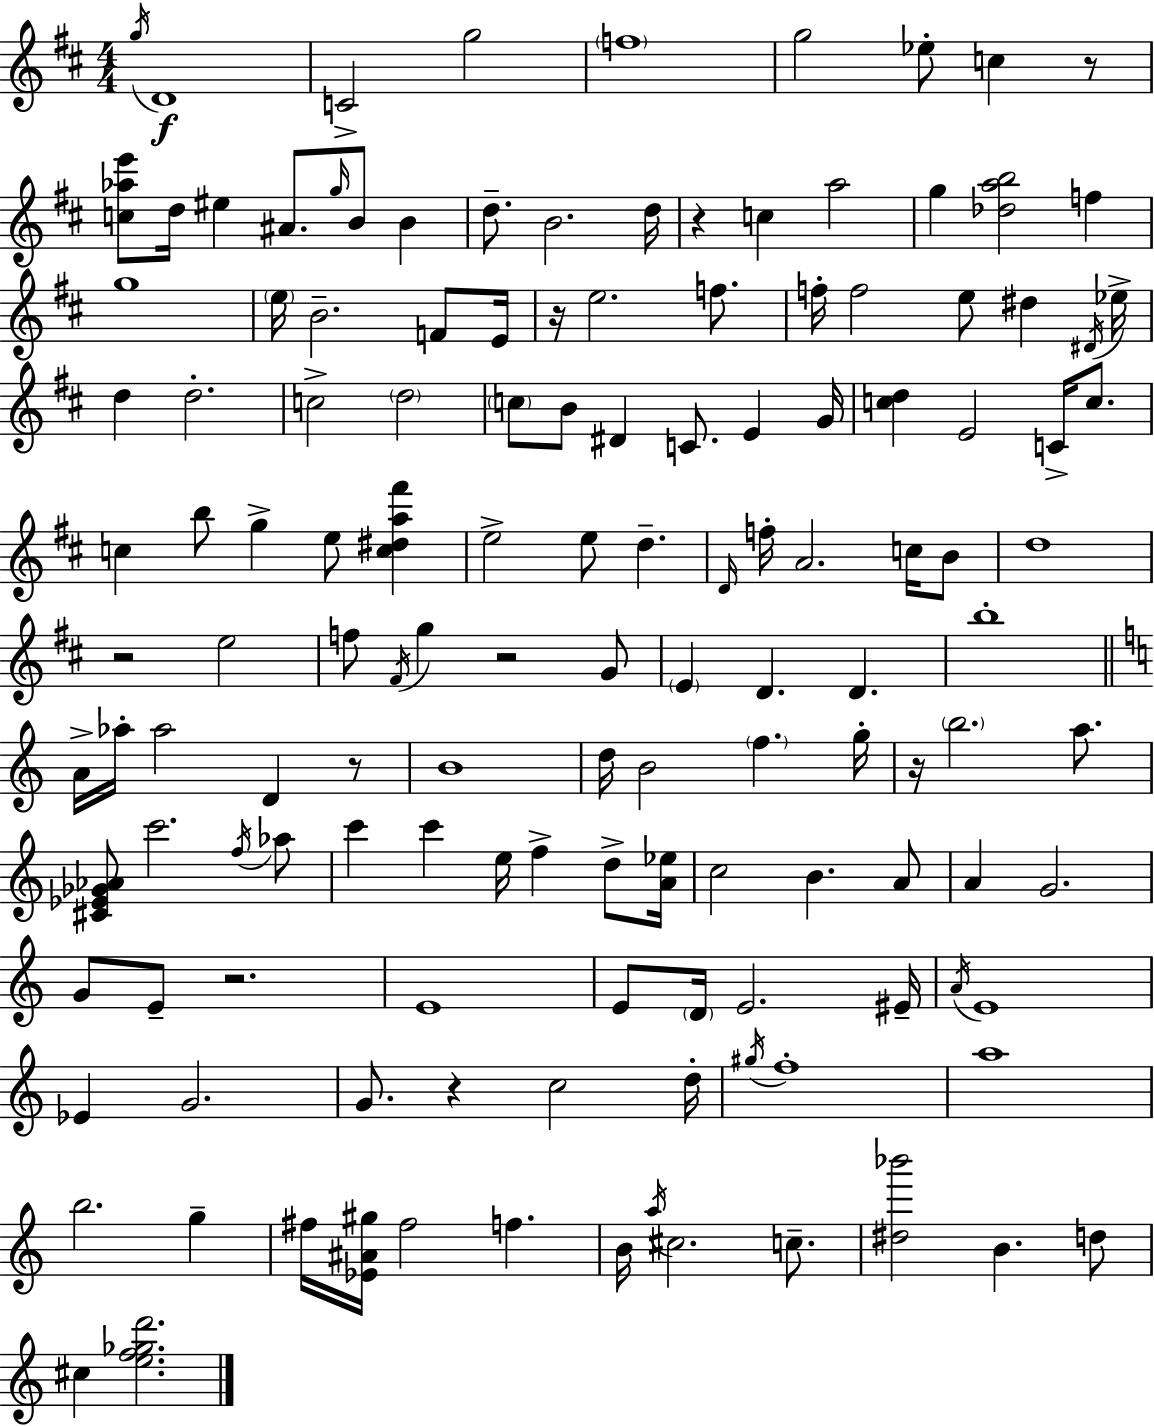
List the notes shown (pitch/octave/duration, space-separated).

{G5/s} D4/w C4/h G5/h F5/w G5/h Eb5/e C5/q R/e [C5,Ab5,E6]/e D5/s E#5/q A#4/e. {G5/s} B4/e B4/q D5/e. B4/h. D5/s R/q C5/q A5/h G5/q [Db5,A5,B5]/h F5/q G5/w E5/s B4/h. F4/e E4/s R/s E5/h. F5/e. F5/s F5/h E5/e D#5/q {D#4/s} Eb5/s D5/q D5/h. C5/h D5/h C5/e B4/e D#4/q C4/e. E4/q G4/s [C5,D5]/q E4/h C4/s C5/e. C5/q B5/e G5/q E5/e [C5,D#5,A5,F#6]/q E5/h E5/e D5/q. {D4/s} F5/s A4/h. C5/s B4/e D5/w R/h E5/h F5/e {F#4/s} G5/q R/h G4/e E4/q D4/q. D4/q. B5/w A4/s Ab5/s Ab5/h D4/q R/e B4/w D5/s B4/h F5/q. G5/s R/s B5/h. A5/e. [C#4,Eb4,Gb4,Ab4]/e C6/h. {F5/s} Ab5/e C6/q C6/q E5/s F5/q D5/e [A4,Eb5]/s C5/h B4/q. A4/e A4/q G4/h. G4/e E4/e R/h. E4/w E4/e D4/s E4/h. E#4/s {A4/s} E4/w Eb4/q G4/h. G4/e. R/q C5/h D5/s {G#5/s} F5/w A5/w B5/h. G5/q F#5/s [Eb4,A#4,G#5]/s F#5/h F5/q. B4/s {A5/s} C#5/h. C5/e. [D#5,Bb6]/h B4/q. D5/e C#5/q [E5,F5,Gb5,D6]/h.